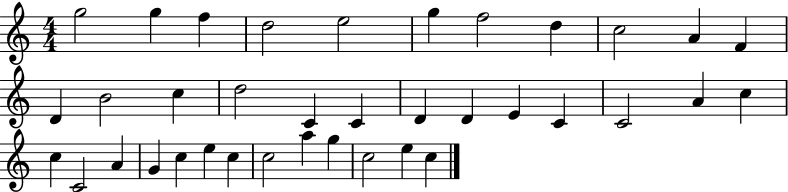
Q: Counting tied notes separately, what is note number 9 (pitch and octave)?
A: C5